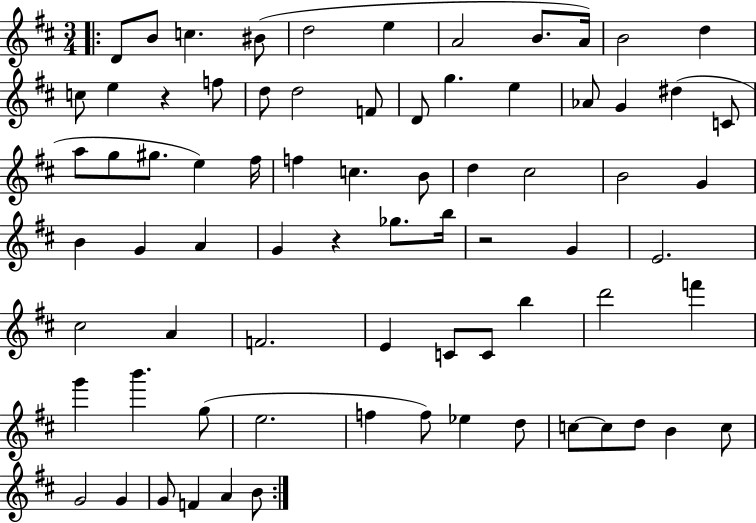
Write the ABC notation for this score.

X:1
T:
M:3/4
L:1/8
K:D
|: D B =c3 (^B | d4 e2 | A4 B3/2 A/2) | B4 d2 |
=c e2 z2 =f | d d4 =F | D g3 e2 | _A G2 (^d2 =C |
a g ^g3/2 e2) f/2 | =f2 =c3 B | d2 c4 | B4 G2 |
B2 G2 A2 | G2 z2 _g3/2 b/2 | z4 G2 | E6 |
c4 A2 | =F6 | E2 =C =C b2 | d'4 =f'2 |
g'2 b'3 (g | e6 | =f2 =f) _e2 d | =c- =c d B2 =c |
G4 G2 | G =F2 A2 B :|